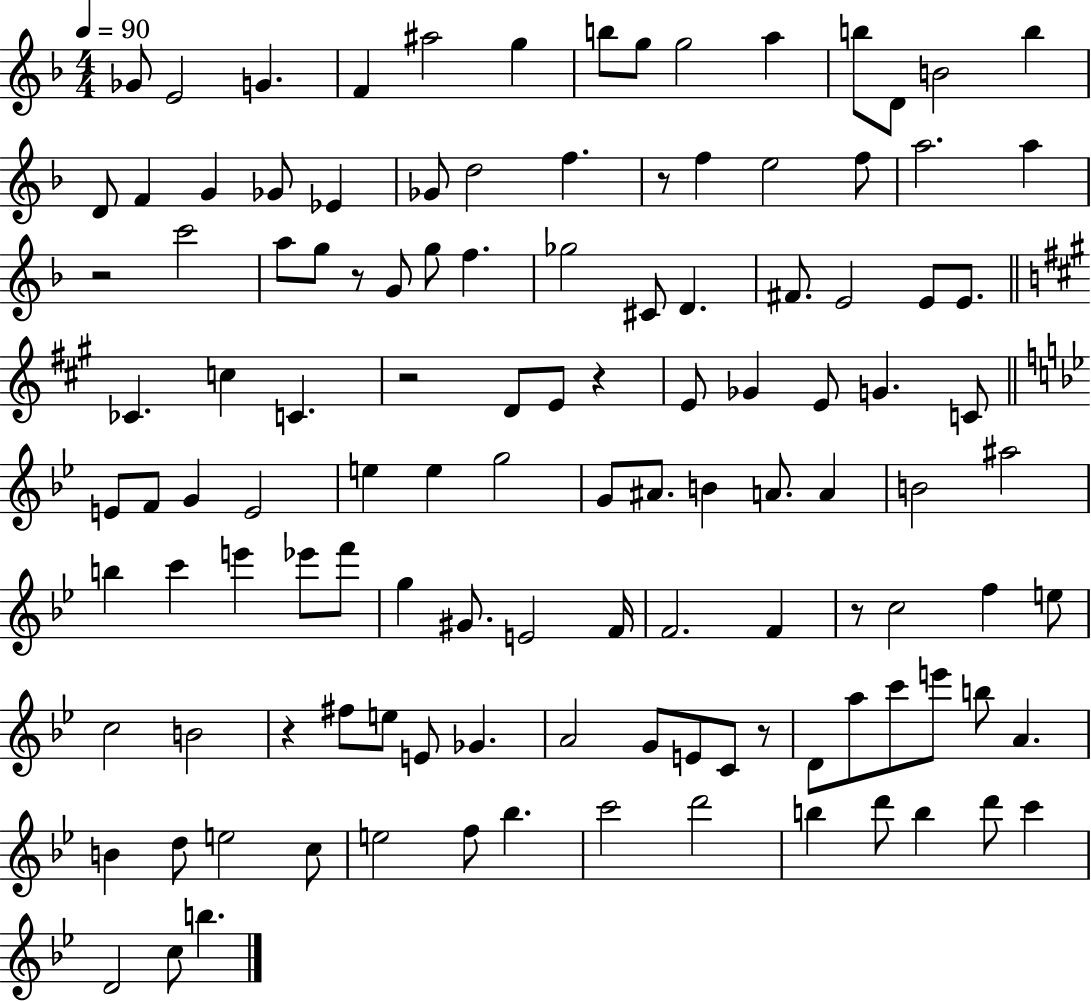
Gb4/e E4/h G4/q. F4/q A#5/h G5/q B5/e G5/e G5/h A5/q B5/e D4/e B4/h B5/q D4/e F4/q G4/q Gb4/e Eb4/q Gb4/e D5/h F5/q. R/e F5/q E5/h F5/e A5/h. A5/q R/h C6/h A5/e G5/e R/e G4/e G5/e F5/q. Gb5/h C#4/e D4/q. F#4/e. E4/h E4/e E4/e. Cb4/q. C5/q C4/q. R/h D4/e E4/e R/q E4/e Gb4/q E4/e G4/q. C4/e E4/e F4/e G4/q E4/h E5/q E5/q G5/h G4/e A#4/e. B4/q A4/e. A4/q B4/h A#5/h B5/q C6/q E6/q Eb6/e F6/e G5/q G#4/e. E4/h F4/s F4/h. F4/q R/e C5/h F5/q E5/e C5/h B4/h R/q F#5/e E5/e E4/e Gb4/q. A4/h G4/e E4/e C4/e R/e D4/e A5/e C6/e E6/e B5/e A4/q. B4/q D5/e E5/h C5/e E5/h F5/e Bb5/q. C6/h D6/h B5/q D6/e B5/q D6/e C6/q D4/h C5/e B5/q.